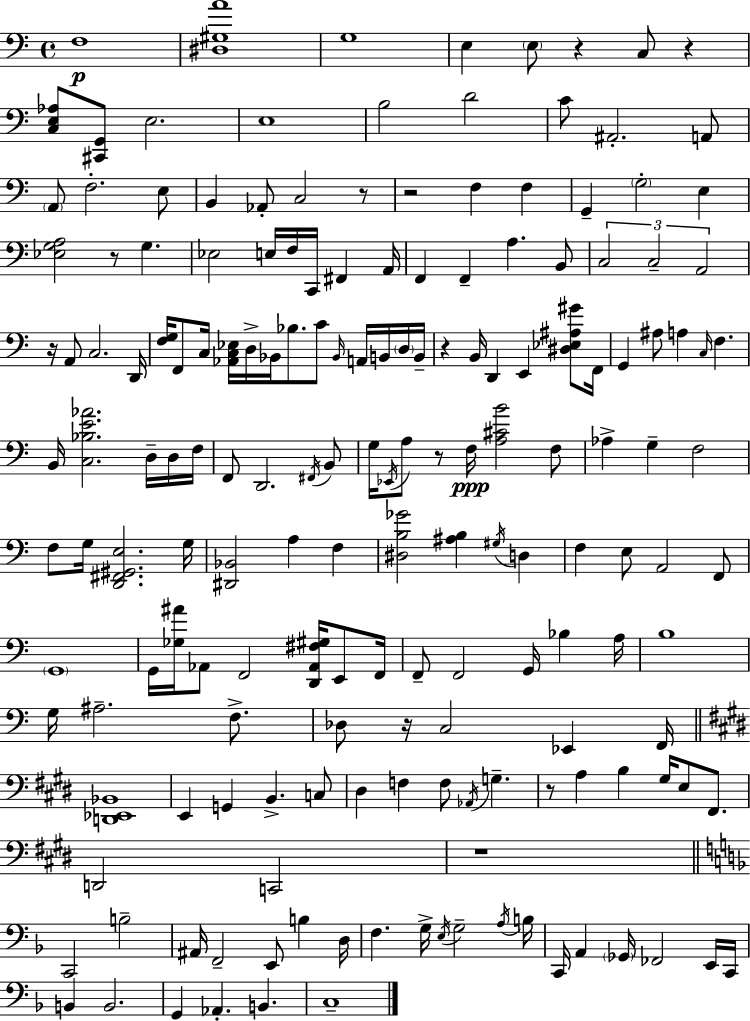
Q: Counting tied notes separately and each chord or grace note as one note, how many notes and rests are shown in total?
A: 174